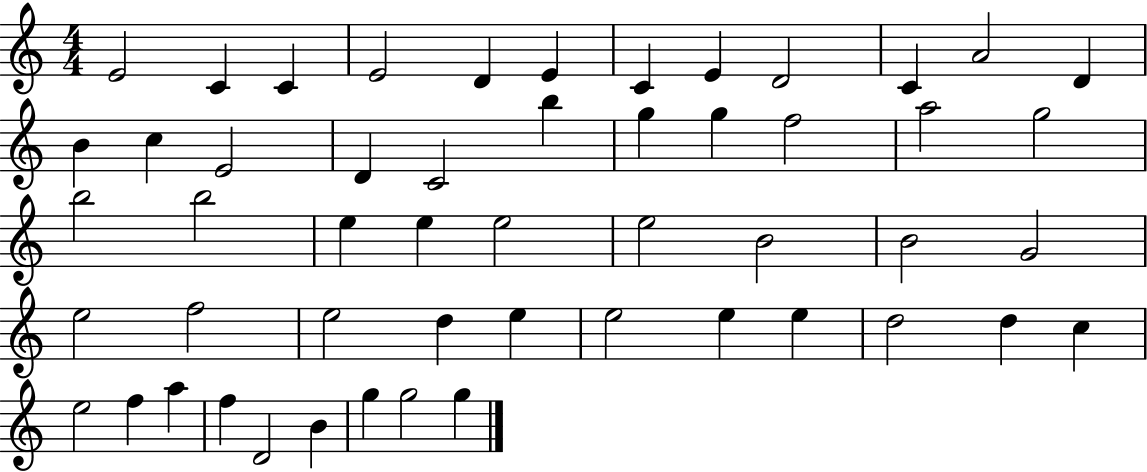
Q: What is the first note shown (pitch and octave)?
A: E4